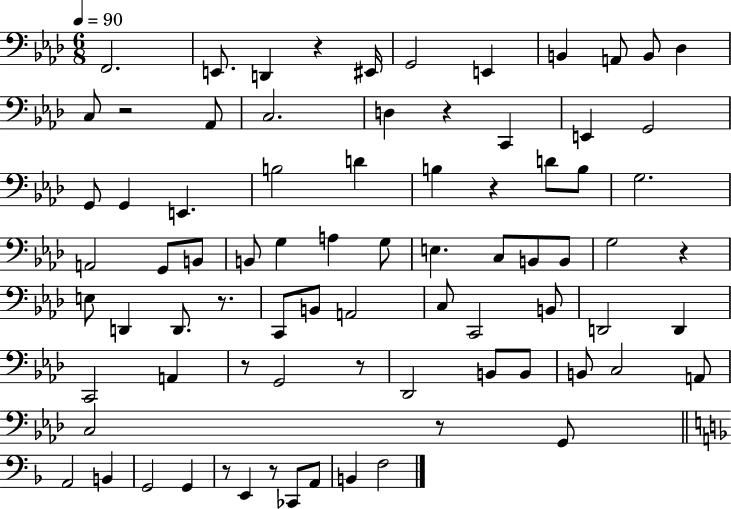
F2/h. E2/e. D2/q R/q E#2/s G2/h E2/q B2/q A2/e B2/e Db3/q C3/e R/h Ab2/e C3/h. D3/q R/q C2/q E2/q G2/h G2/e G2/q E2/q. B3/h D4/q B3/q R/q D4/e B3/e G3/h. A2/h G2/e B2/e B2/e G3/q A3/q G3/e E3/q. C3/e B2/e B2/e G3/h R/q E3/e D2/q D2/e. R/e. C2/e B2/e A2/h C3/e C2/h B2/e D2/h D2/q C2/h A2/q R/e G2/h R/e Db2/h B2/e B2/e B2/e C3/h A2/e C3/h R/e G2/e A2/h B2/q G2/h G2/q R/e E2/q R/e Cb2/e A2/e B2/q F3/h